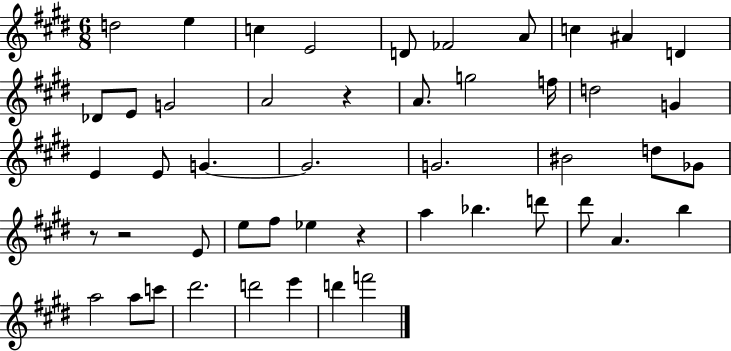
D5/h E5/q C5/q E4/h D4/e Fb4/h A4/e C5/q A#4/q D4/q Db4/e E4/e G4/h A4/h R/q A4/e. G5/h F5/s D5/h G4/q E4/q E4/e G4/q. G4/h. G4/h. B#4/h D5/e Gb4/e R/e R/h E4/e E5/e F#5/e Eb5/q R/q A5/q Bb5/q. D6/e D#6/e A4/q. B5/q A5/h A5/e C6/e D#6/h. D6/h E6/q D6/q F6/h